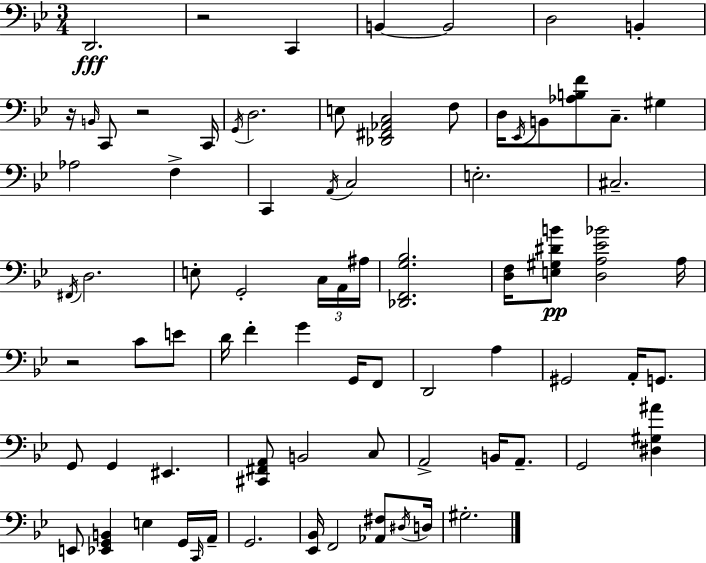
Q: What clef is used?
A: bass